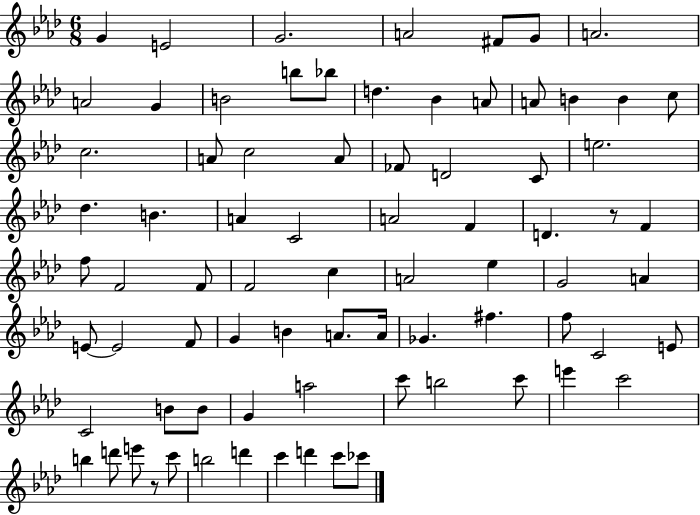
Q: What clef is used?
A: treble